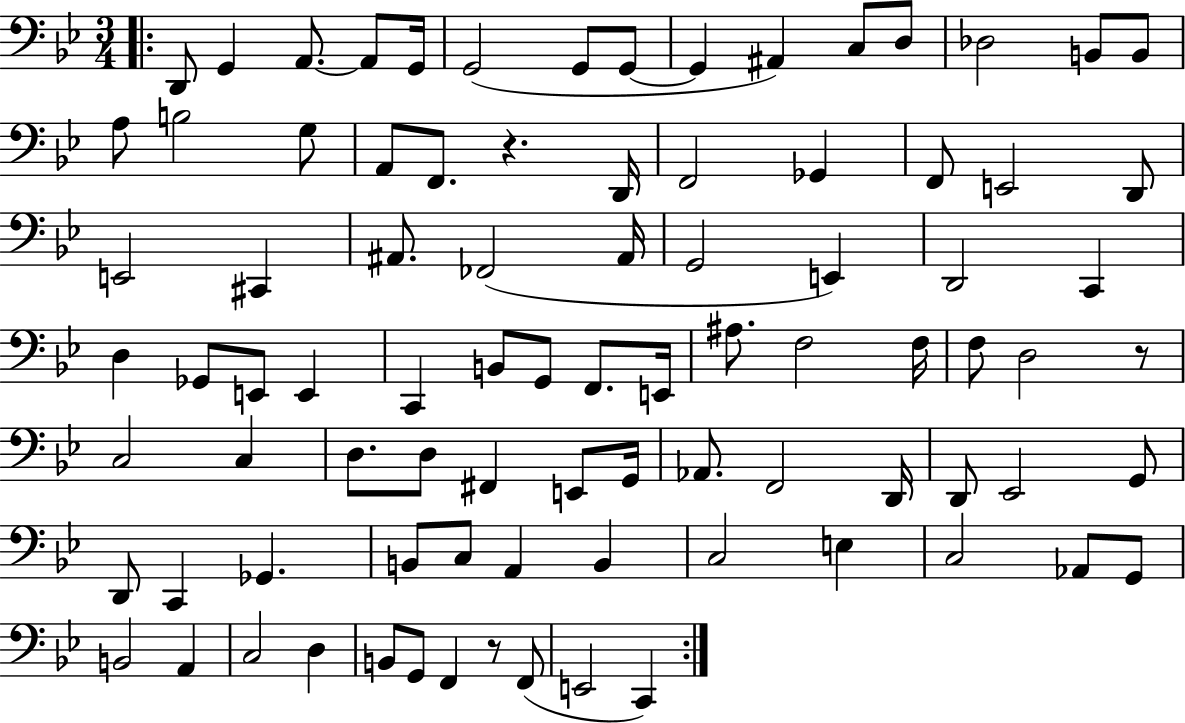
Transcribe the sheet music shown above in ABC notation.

X:1
T:
M:3/4
L:1/8
K:Bb clef=bass
|: D,, G,,2 A,,3/2- A,, G,,/2 | (G,,4 G,, G,,- | G,,2 ^A,,2) C, D, | _D,4 =B,, =B,, |
A, =B,4 G, | A,, F,,3/2 z3 D,,/2 | F,,4 _G,,2 | F,, =E,,4 D,, |
=E,,4 ^C,,2 | ^A,,3/2 (_F,,4 ^A,,/2 | G,,4 =E,,2) | D,,4 C,,2 |
D,2 _G,, =E,, =E,,2 | C,,2 =B,, G,, F,,3/2 =E,,/2 | ^A,3/2 F,4 F,/2 | F, D,4 z |
C,4 C,2 | D,3/2 D, ^F,,2 =E,, G,,/2 | _A,,3/2 F,,4 D,,/2 | D,, E,,4 G,, |
D,, C,,2 _G,,3 | =B,, C, A,,2 =B,,2 | C,4 =E,2 | C,4 _A,, G,, |
=B,,4 A,,2 | C,4 D,2 | =B,, G,, F,,2 z (F,, | =E,,4 C,,2) :|